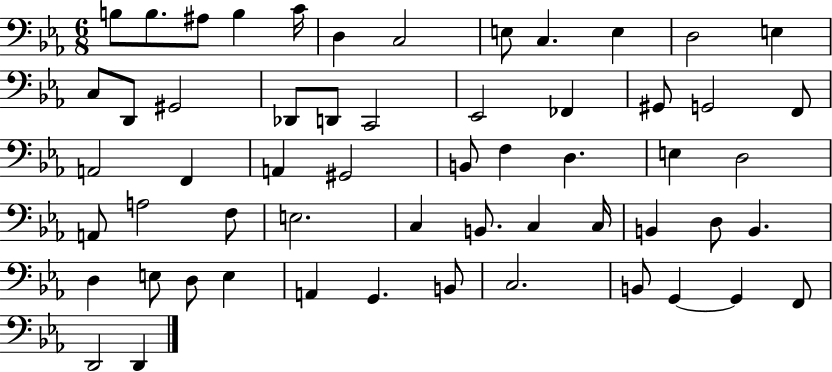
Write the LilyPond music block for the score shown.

{
  \clef bass
  \numericTimeSignature
  \time 6/8
  \key ees \major
  b8 b8. ais8 b4 c'16 | d4 c2 | e8 c4. e4 | d2 e4 | \break c8 d,8 gis,2 | des,8 d,8 c,2 | ees,2 fes,4 | gis,8 g,2 f,8 | \break a,2 f,4 | a,4 gis,2 | b,8 f4 d4. | e4 d2 | \break a,8 a2 f8 | e2. | c4 b,8. c4 c16 | b,4 d8 b,4. | \break d4 e8 d8 e4 | a,4 g,4. b,8 | c2. | b,8 g,4~ g,4 f,8 | \break d,2 d,4 | \bar "|."
}